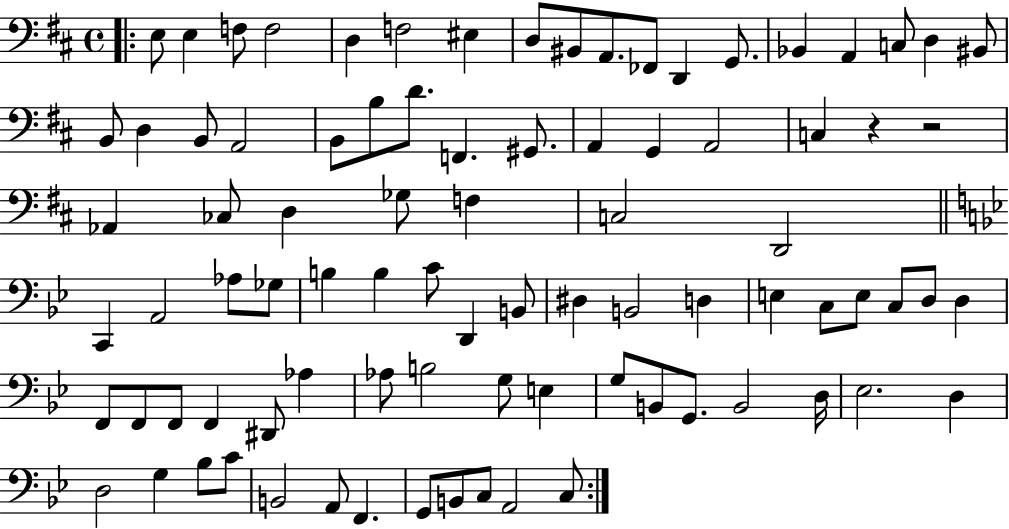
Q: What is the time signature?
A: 4/4